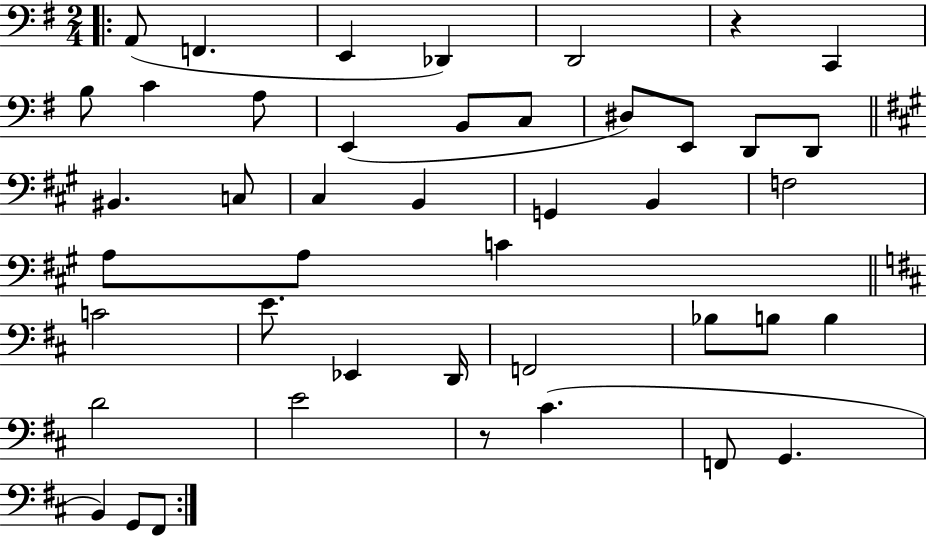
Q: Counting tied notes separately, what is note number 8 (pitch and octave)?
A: C4